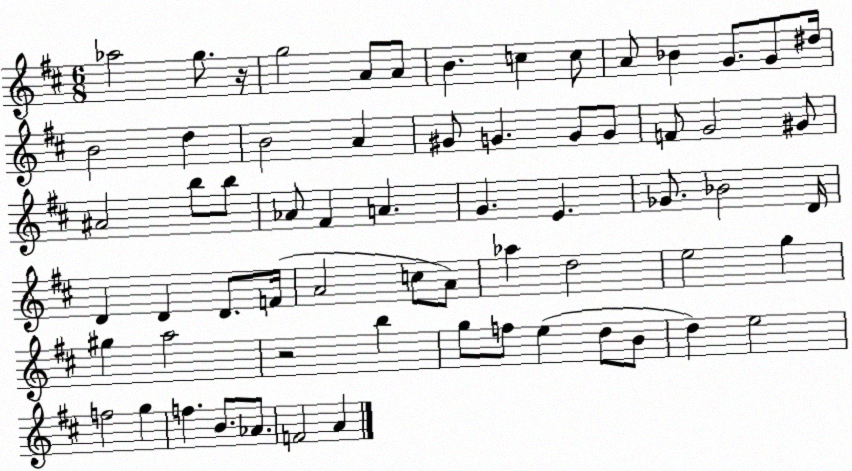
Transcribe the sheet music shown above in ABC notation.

X:1
T:
M:6/8
L:1/8
K:D
_a4 g3/2 z/2 | g4 A A | B3 =c2 =c | A _B2 G3/2 G ^d/2 |
B4 d2 | B4 A2 | ^G =G3 =G =G | =F G4 ^G |
^A4 b b | _A F2 =A3 | G3 E3 | _G3/2 _B4 D/2 |
D2 D2 D3/2 (=F/2 | A4 =c A) | _a2 d4 | e4 g2 |
^g2 a4 | z4 b2 | g =f (e2 d B | d2) e4 |
=f4 g2 | =f3 B3/2 _A3/2 | =F4 A2 |]